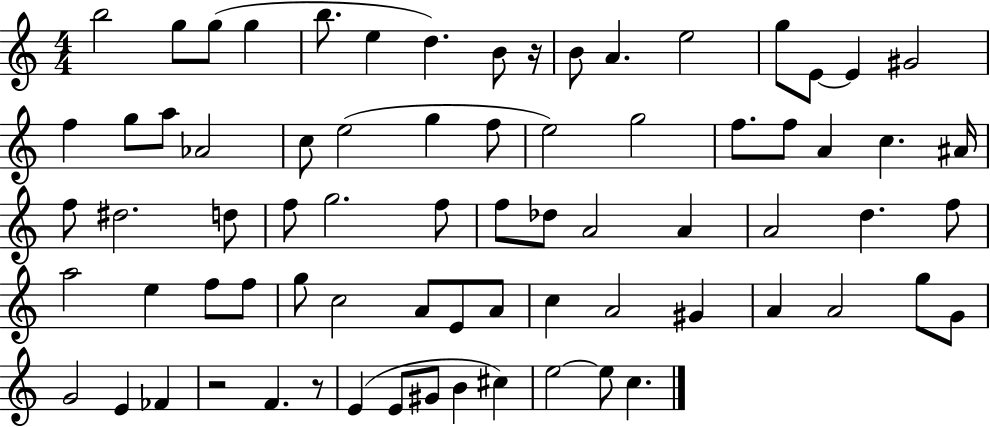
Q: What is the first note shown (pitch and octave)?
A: B5